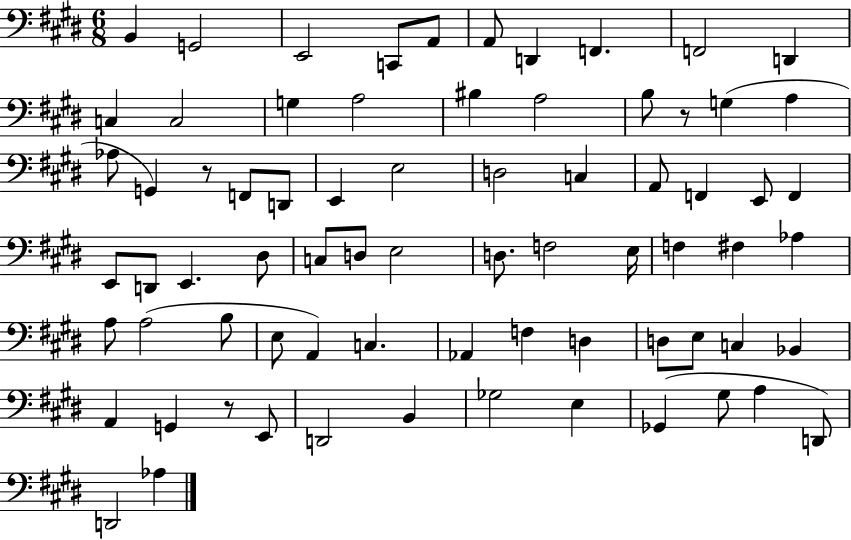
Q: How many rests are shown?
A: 3